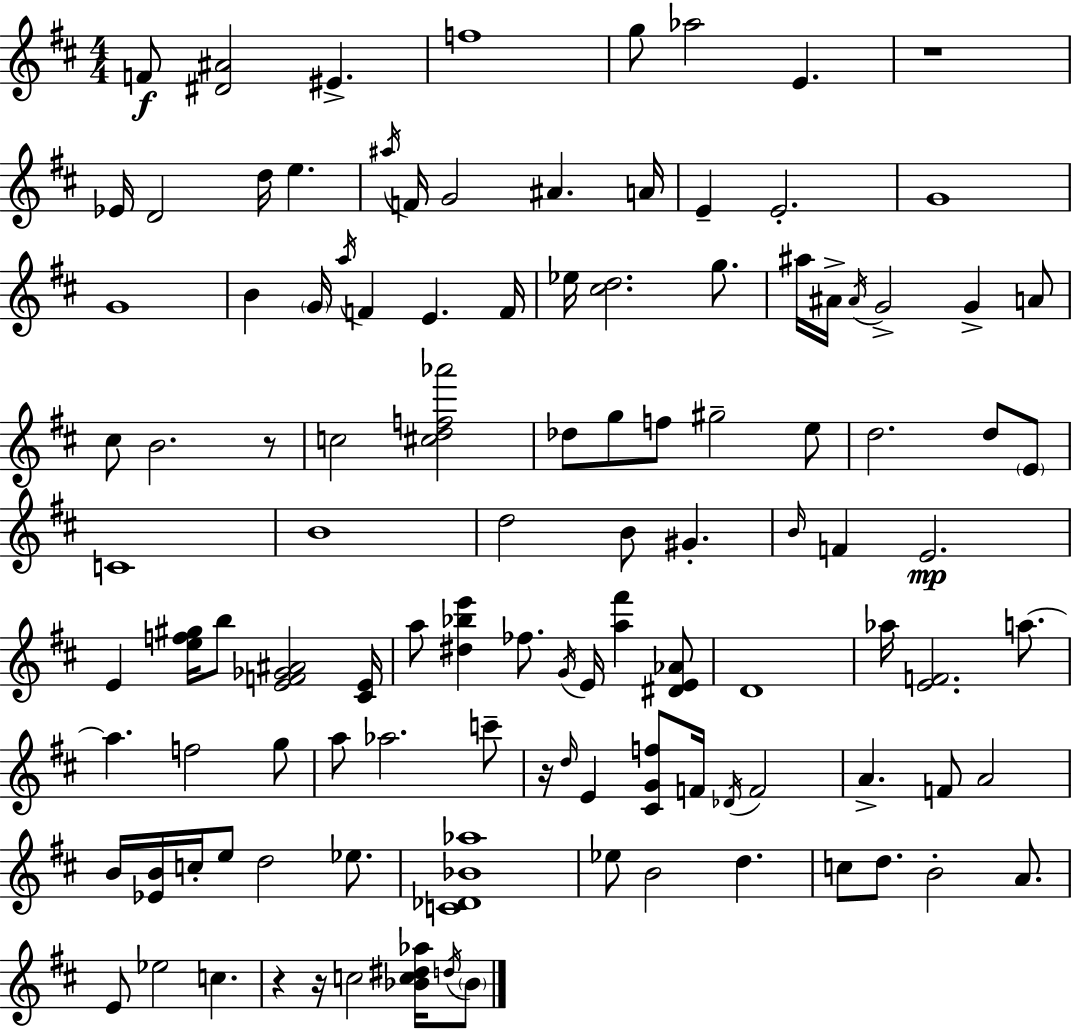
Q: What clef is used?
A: treble